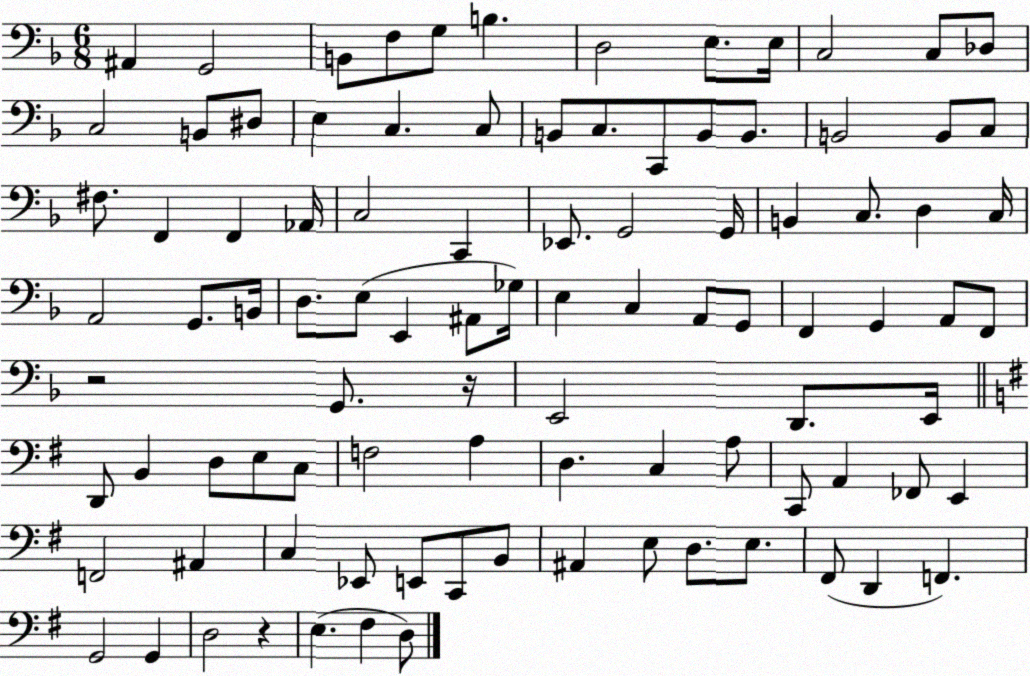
X:1
T:
M:6/8
L:1/8
K:F clef=bass
^A,,2 G,,4 | =B,, F, G, =B,3 | D,4 E,3/2 E,/2 | C,4 C, _D, |
C,4 =B,, ^D, | E,2 C,3 C, | =B,, C,3/2 C,, =B,, =B,,3/2 | =B,,4 =B,, C, |
^F,3/2 =F,,2 =F,,2 _A,,/2 | C,4 C,,2 | _E,,3/2 G,,4 G,,/2 | =B,,2 C,3/2 D,2 C,/2 |
A,,4 G,,3/2 =B,,/2 | D,3/2 (E, E,,2 ^A,, _G,/2) | E,2 C,2 A,, G,, | F,,2 G,,2 A,, F,, |
z4 G,,3/2 z/2 | E,,4 D,,3/2 E,,/2 ||
K:Em clef=bass
D,, B,,2 D, E, C, | =F,4 A,2 | D,3 C,2 A, | C,, A,,2 _F,, E,,2 |
=F,,4 ^A,,2 | C,2 _E,, =E,, C,, B,, | ^A,,2 E, D,3/2 E,3/2 | (F,, D,,2 =F,,3) |
G,,4 G,,2 | D,4 z2 | (E,3 F,2 D,) |]